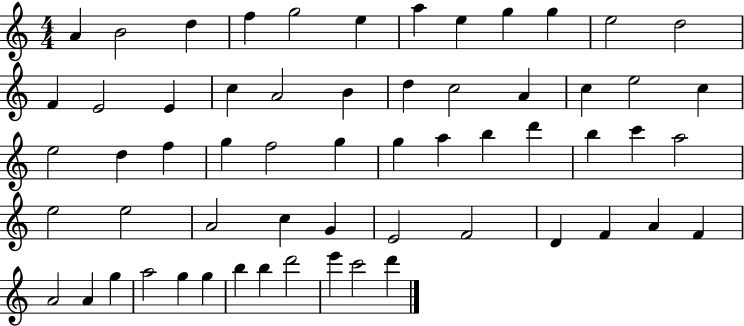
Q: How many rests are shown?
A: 0